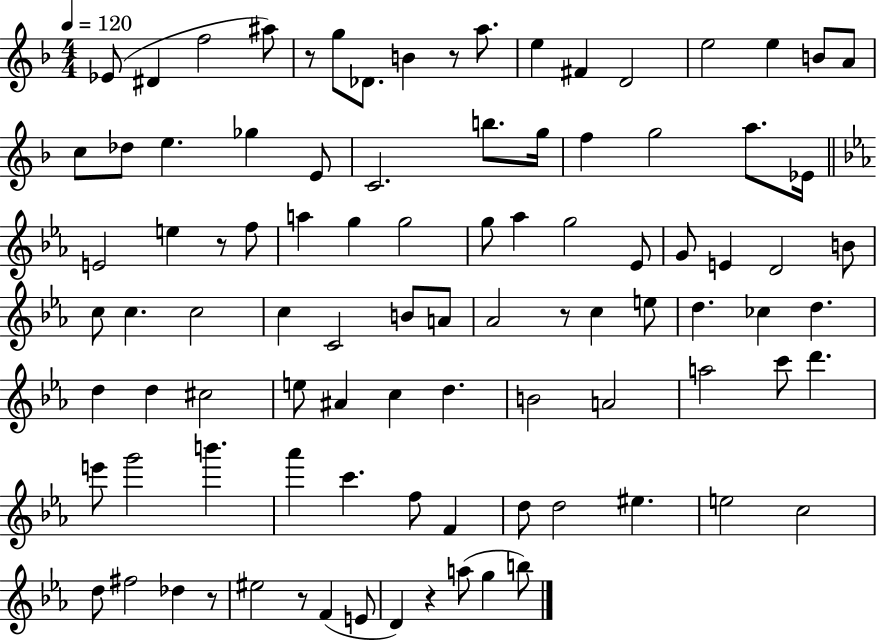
Eb4/e D#4/q F5/h A#5/e R/e G5/e Db4/e. B4/q R/e A5/e. E5/q F#4/q D4/h E5/h E5/q B4/e A4/e C5/e Db5/e E5/q. Gb5/q E4/e C4/h. B5/e. G5/s F5/q G5/h A5/e. Eb4/s E4/h E5/q R/e F5/e A5/q G5/q G5/h G5/e Ab5/q G5/h Eb4/e G4/e E4/q D4/h B4/e C5/e C5/q. C5/h C5/q C4/h B4/e A4/e Ab4/h R/e C5/q E5/e D5/q. Cb5/q D5/q. D5/q D5/q C#5/h E5/e A#4/q C5/q D5/q. B4/h A4/h A5/h C6/e D6/q. E6/e G6/h B6/q. Ab6/q C6/q. F5/e F4/q D5/e D5/h E#5/q. E5/h C5/h D5/e F#5/h Db5/q R/e E#5/h R/e F4/q E4/e D4/q R/q A5/e G5/q B5/e